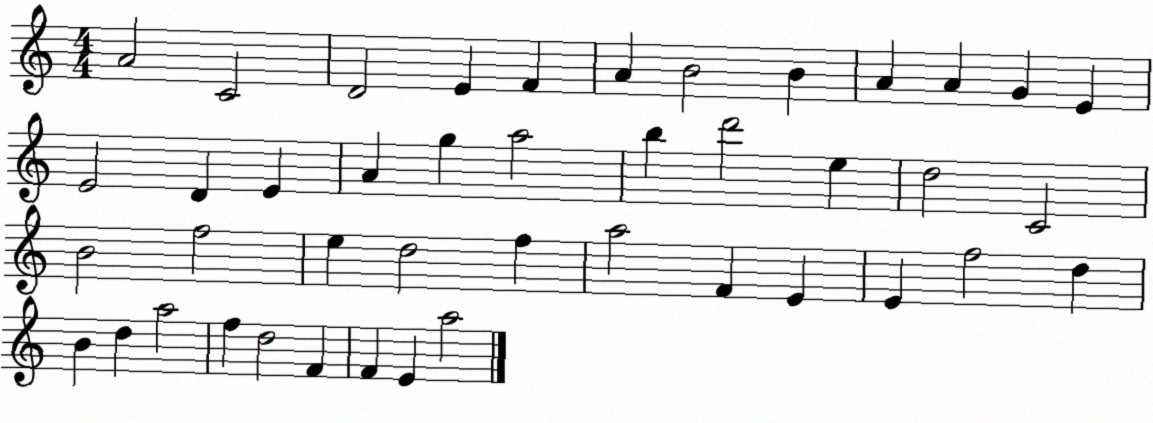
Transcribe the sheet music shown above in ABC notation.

X:1
T:
M:4/4
L:1/8
K:C
A4 C4 | D4 E2 F2 | A2 B4 B2 | A2 A2 G2 E2 |
E4 D2 E2 | A2 g2 a4 | b2 d'4 e2 | d4 C4 |
B4 f4 | e2 d4 f2 | a4 F2 E2 | E2 f4 d2 |
B2 d2 a4 | f2 d4 F2 | F2 E2 a4 |]